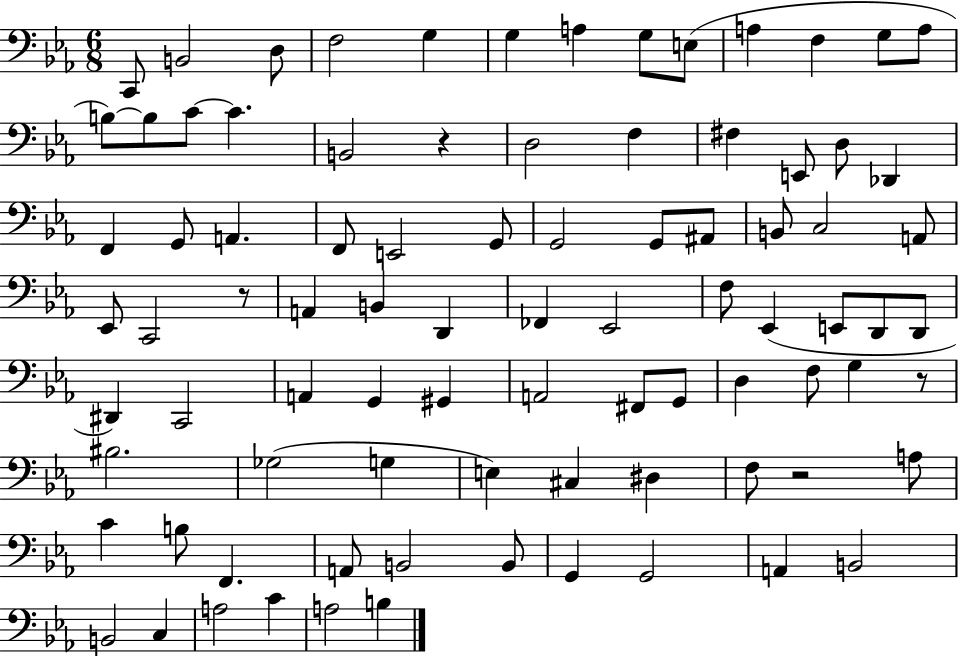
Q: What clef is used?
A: bass